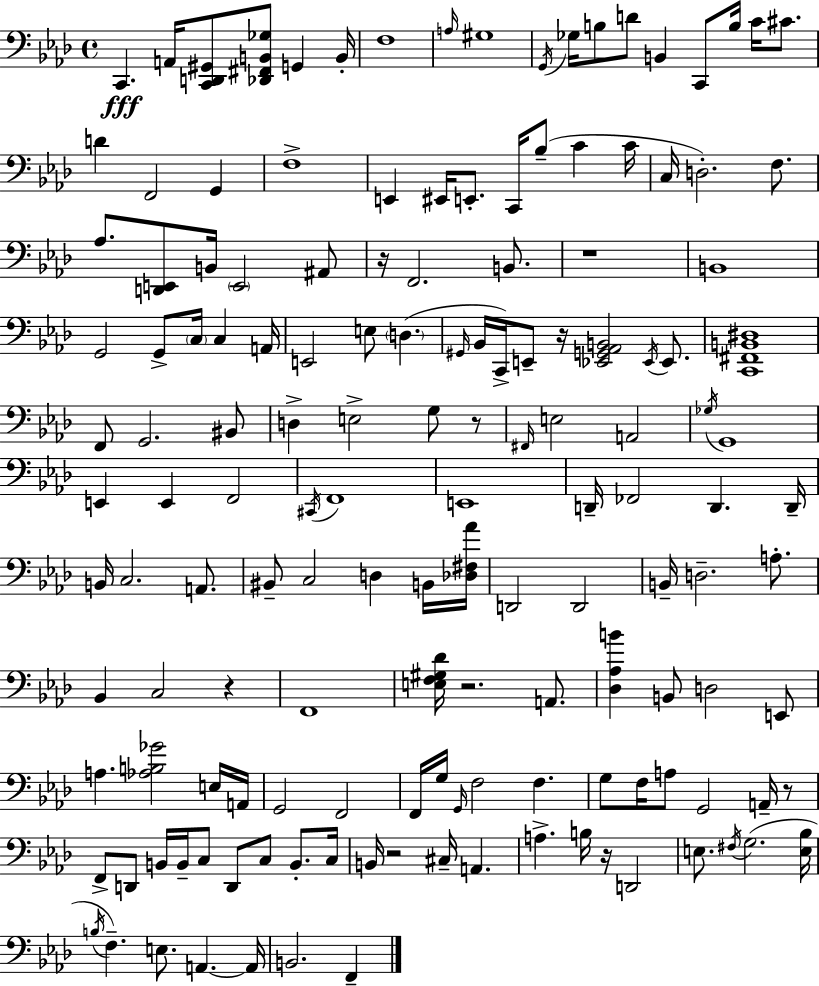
C2/q. A2/s [C2,D2,G#2]/e [Db2,F#2,B2,Gb3]/e G2/q B2/s F3/w {A3/s} G#3/w {G2/s} Gb3/s B3/e D4/e B2/q C2/e B3/s C4/s C#4/e. D4/q F2/h G2/q F3/w E2/q E#2/s E2/e. C2/s Bb3/e C4/q C4/s C3/s D3/h. F3/e. Ab3/e. [D2,E2]/e B2/s E2/h A#2/e R/s F2/h. B2/e. R/w B2/w G2/h G2/e C3/s C3/q A2/s E2/h E3/e D3/q. {G#2/s} Bb2/s C2/s E2/e R/s [Eb2,G2,Ab2,B2]/h {Eb2/s} Eb2/e. [C2,F#2,B2,D#3]/w F2/e G2/h. B#2/e D3/q E3/h G3/e R/e {F#2/s} E3/h A2/h {Gb3/s} G2/w E2/q E2/q F2/h {C#2/s} F2/w E2/w D2/s Fb2/h D2/q. D2/s B2/s C3/h. A2/e. B#2/e C3/h D3/q B2/s [Db3,F#3,Ab4]/s D2/h D2/h B2/s D3/h. A3/e. Bb2/q C3/h R/q F2/w [E3,F3,G#3,Db4]/s R/h. A2/e. [Db3,Ab3,B4]/q B2/e D3/h E2/e A3/q. [Ab3,B3,Gb4]/h E3/s A2/s G2/h F2/h F2/s G3/s {G2/s} F3/h F3/q. G3/e F3/s A3/e G2/h A2/s R/e F2/e D2/e B2/s B2/s C3/e D2/e C3/e B2/e. C3/s B2/s R/h C#3/s A2/q. A3/q. B3/s R/s D2/h E3/e. {F#3/s} G3/h. [E3,Bb3]/s {B3/s} F3/q. E3/e. A2/q. A2/s B2/h. F2/q